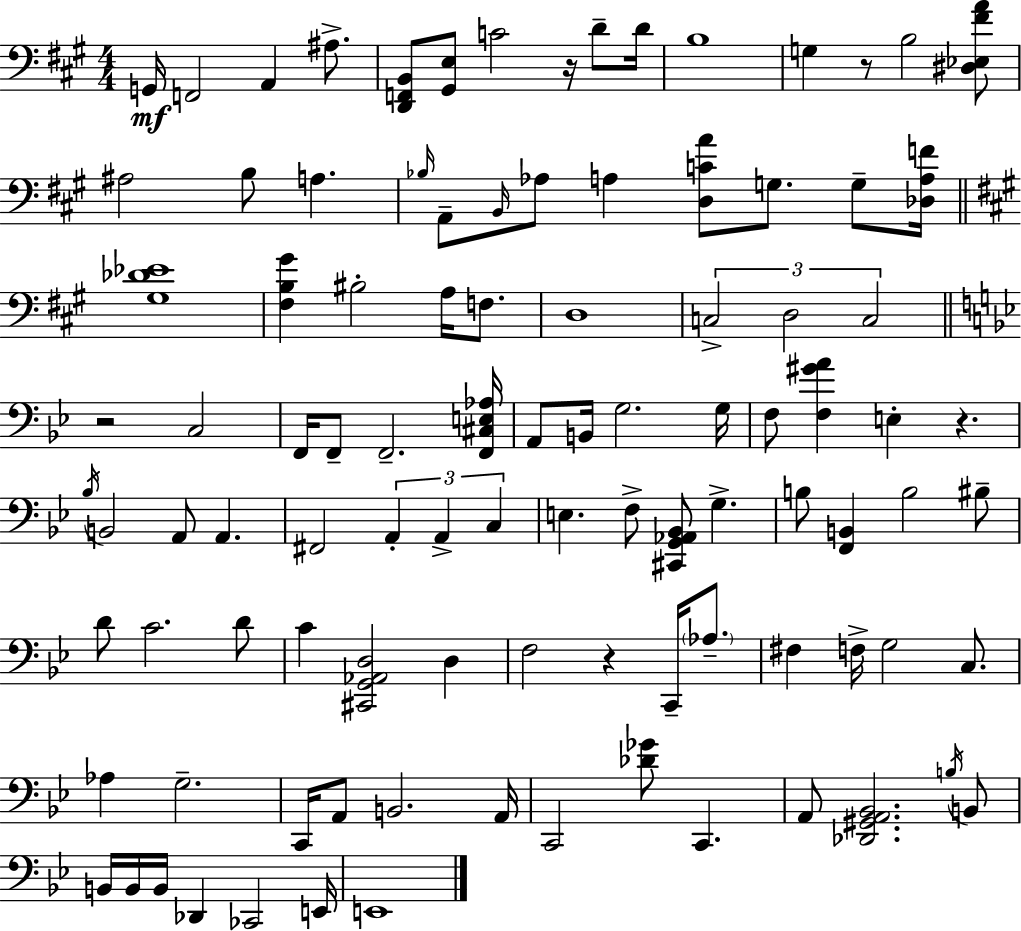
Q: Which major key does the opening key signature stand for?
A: A major